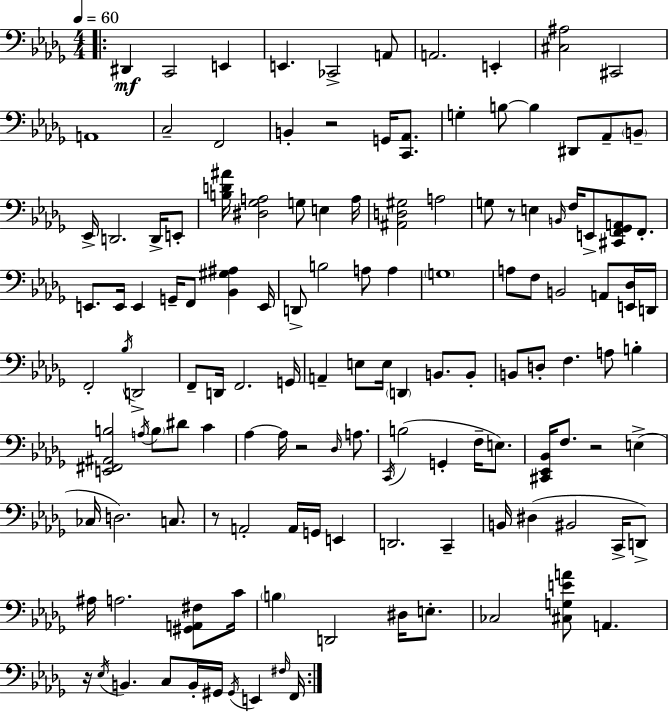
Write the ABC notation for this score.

X:1
T:
M:4/4
L:1/8
Q:1/4=60
K:Bbm clef=bass
|: !mf!^D,,2 C,,4 =E,,2 | =E,,3 !accent!_C,,4 =A,, | =A,,6 .=E,,2 | [^C,^A,]4 ^C,,4 |
=A,,8 | !tenuto!C,4 F,,4 | .=B,,2 z4 =G,,/2 [C,,A,,]3/2 | .=G,2 =B,- =B,2 ^D,, !tenuto!A,, !tenuto!=B,, |
!accent!E,,/2 =D,,6 !accent!=D,,/2 .=E,, | [=B,=D^A]/2 [^D,G,=A,]4 =G, =E,2 =A,/2 | [^A,,=D,^G,]4 =A,4 | =G, z =E,2 {=B,,/2} F,/2 !accent!=E,, [^C,,F,,_G,,=A,,] .F,,3/2 |
=E,,3/2 =E,,/2 =E,,2 !tenuto!=G,,/2 F,, [B,,^G,^A,]2 =E,,/2 | !accent!=D,, =B,4 =A, =A,2 | =G,8 | =A, F, =B,,4 =A,, [=E,,D,]/2 =D,,/2 |
.F,,4 {/B,/2} !accent!=D,,4 | !tenuto!F,, =D,,/2 F,,6 =G,,/2 | !tenuto!=A,,2 =E, =E,/2 =D,,2 =B,,3/2 .=B,, | =B,, .=D, F,3 =A, .=B,2 |
[=E,,^F,,^A,,=B,]4 {/=A,/2} =B, ^D C2 | A,2- A,/2 z4 {D,/2} =A,3/2 | {/C,,/2} (=B,4 .=G,,2 !tenuto!F,/2 =E,3/2) | [^C,,E,,B,,]/2 F,3/2 z4 (!accent!=E,2 |
_C,/2 =D,6) =C,3/2 | z .=A,,4 =A,,/2 =G,,/2 =E,,2 | =D,,6 !tenuto!C,,2 | =B,,/2 (^D,2 ^B,,4 !accent!C,,/2 !accent!=D,,) |
^A,/2 =A,6 [^G,,=A,,^F,] C/2 | =B,2 =D,,4 ^D,/2 .=E,3/2 | _C,4 [^C,=G,=E=A] =A,,3 | z/2 {/E,/2} =B,,3 C, .=B,,/2 ^G,,/2 {/^G,,/2} =E,,2 {^F,/2} =F,,/2 :|